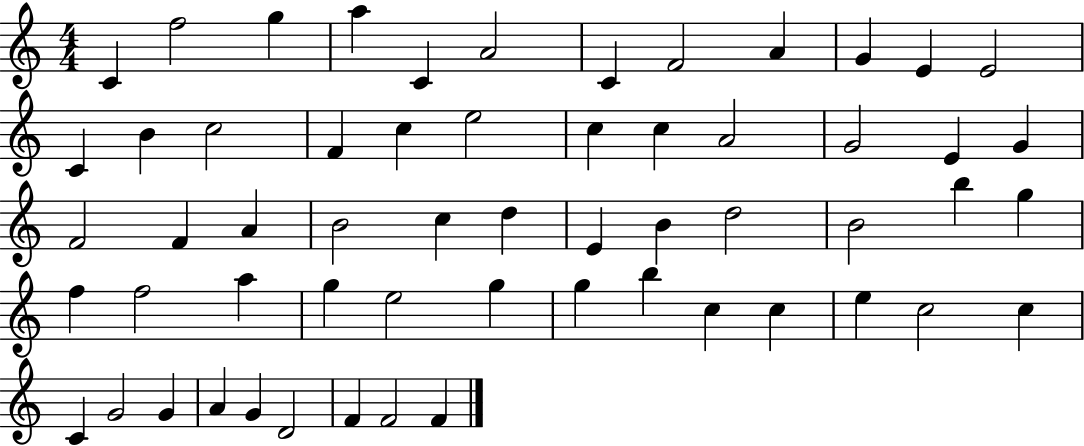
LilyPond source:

{
  \clef treble
  \numericTimeSignature
  \time 4/4
  \key c \major
  c'4 f''2 g''4 | a''4 c'4 a'2 | c'4 f'2 a'4 | g'4 e'4 e'2 | \break c'4 b'4 c''2 | f'4 c''4 e''2 | c''4 c''4 a'2 | g'2 e'4 g'4 | \break f'2 f'4 a'4 | b'2 c''4 d''4 | e'4 b'4 d''2 | b'2 b''4 g''4 | \break f''4 f''2 a''4 | g''4 e''2 g''4 | g''4 b''4 c''4 c''4 | e''4 c''2 c''4 | \break c'4 g'2 g'4 | a'4 g'4 d'2 | f'4 f'2 f'4 | \bar "|."
}